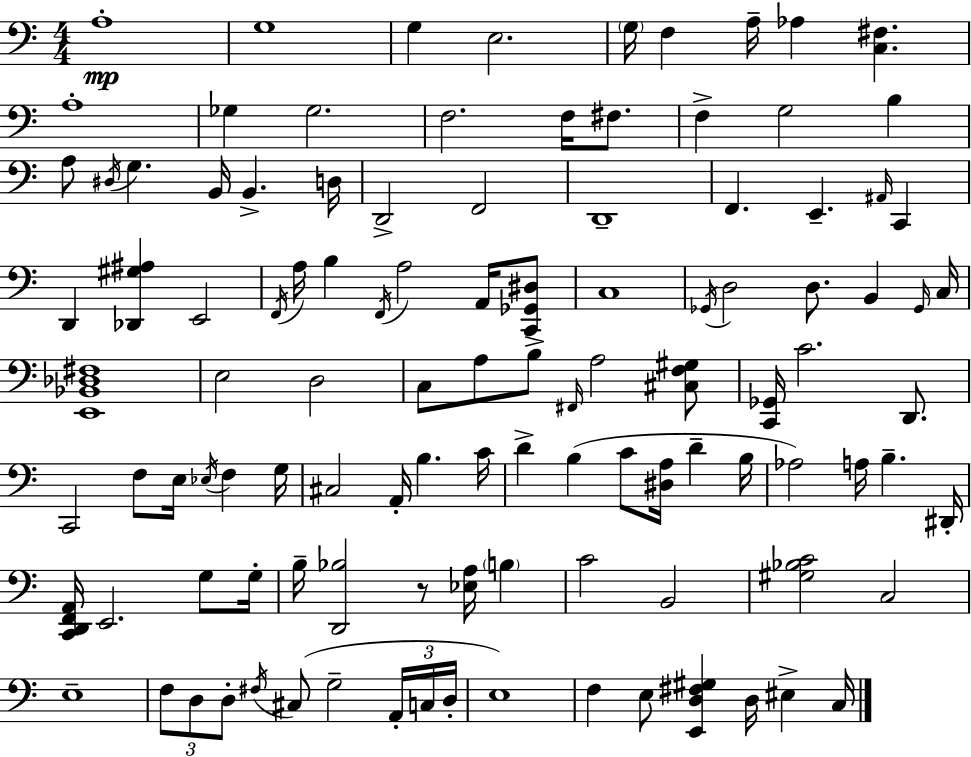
{
  \clef bass
  \numericTimeSignature
  \time 4/4
  \key c \major
  a1-.\mp | g1 | g4 e2. | \parenthesize g16 f4 a16-- aes4 <c fis>4. | \break a1-. | ges4 ges2. | f2. f16 fis8. | f4-> g2 b4 | \break a8 \acciaccatura { dis16 } g4. b,16 b,4.-> d16 | d,2-> f,2 | d,1-- | f,4. e,4.-- \grace { ais,16 } c,4 | \break d,4 <des, gis ais>4 e,2 | \acciaccatura { f,16 } a16 b4 \acciaccatura { f,16 } a2 a,16 <c, ges, dis>8 | c1 | \acciaccatura { ges,16 } d2 d8. b,4 \grace { ges,16 } c16 | \break <e, bes, des fis>1 | e2 d2 | c8 a8 b8-> \grace { fis,16 } a2 <cis f gis>8 | <c, ges,>16 c'2. d,8. | \break c,2 f8 e16 \acciaccatura { ees16 } f4 g16 | cis2 a,16-. b4. c'16 | d'4-> b4( c'8 <dis a>16 d'4-- b16 | aes2) a16 b4.-- dis,16-. | \break <c, d, f, a,>16 e,2. g8 g16-. | b16-- <d, bes>2 r8 <ees a>16 \parenthesize b4 | c'2 b,2 | <gis bes c'>2 c2 | \break e1-- | \tuplet 3/2 { f8 d8 d8-. } \acciaccatura { fis16 } cis8( g2-- \tuplet 3/2 { a,16-. c16 d16-. } | e1) | f4 e8 <e, d fis gis>4 d16 eis4-> c16 | \break \bar "|."
}